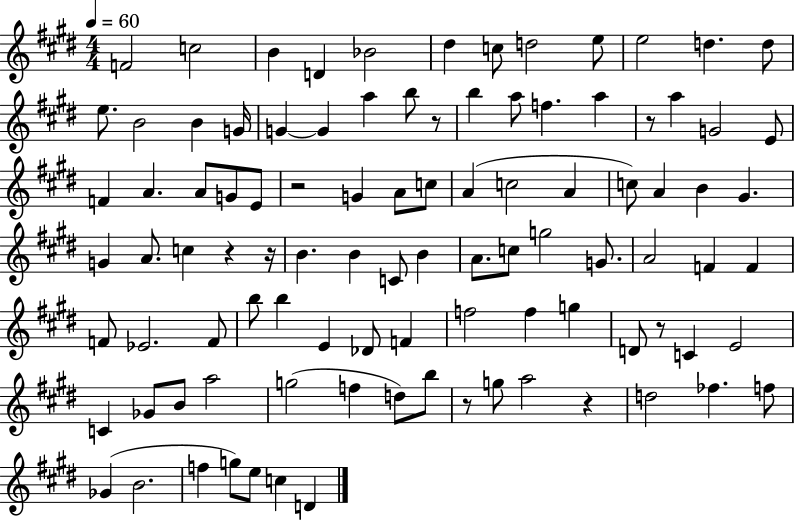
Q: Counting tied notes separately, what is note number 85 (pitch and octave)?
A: B4